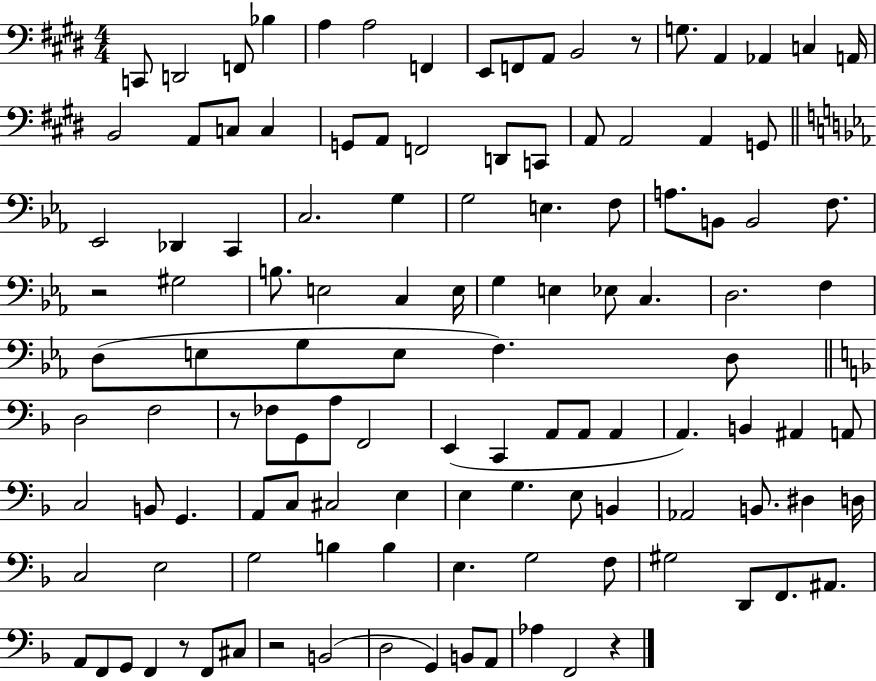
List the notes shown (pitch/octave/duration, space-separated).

C2/e D2/h F2/e Bb3/q A3/q A3/h F2/q E2/e F2/e A2/e B2/h R/e G3/e. A2/q Ab2/q C3/q A2/s B2/h A2/e C3/e C3/q G2/e A2/e F2/h D2/e C2/e A2/e A2/h A2/q G2/e Eb2/h Db2/q C2/q C3/h. G3/q G3/h E3/q. F3/e A3/e. B2/e B2/h F3/e. R/h G#3/h B3/e. E3/h C3/q E3/s G3/q E3/q Eb3/e C3/q. D3/h. F3/q D3/e E3/e G3/e E3/e F3/q. D3/e D3/h F3/h R/e Fb3/e G2/e A3/e F2/h E2/q C2/q A2/e A2/e A2/q A2/q. B2/q A#2/q A2/e C3/h B2/e G2/q. A2/e C3/e C#3/h E3/q E3/q G3/q. E3/e B2/q Ab2/h B2/e. D#3/q D3/s C3/h E3/h G3/h B3/q B3/q E3/q. G3/h F3/e G#3/h D2/e F2/e. A#2/e. A2/e F2/e G2/e F2/q R/e F2/e C#3/e R/h B2/h D3/h G2/q B2/e A2/e Ab3/q F2/h R/q